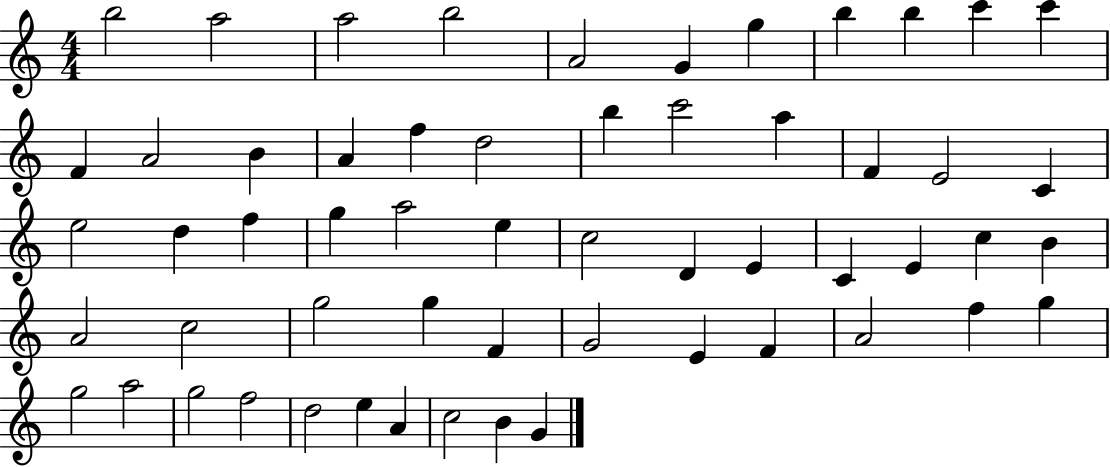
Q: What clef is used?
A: treble